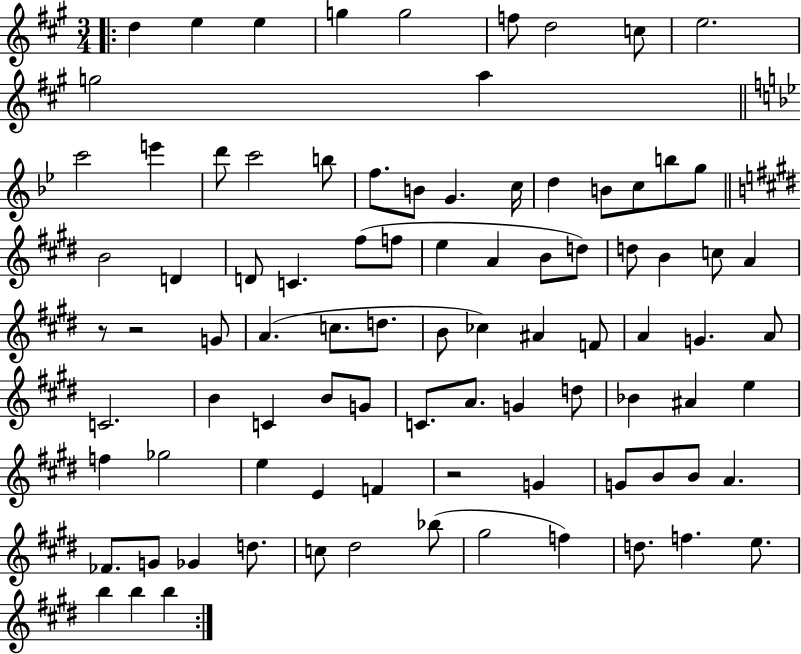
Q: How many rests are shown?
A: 3